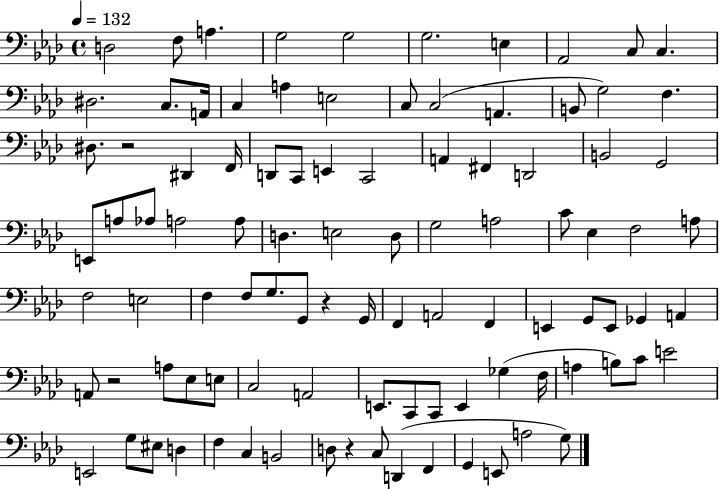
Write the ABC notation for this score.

X:1
T:
M:C
L:1/8
Q:1/4=132
K:Ab clef=bass
=D,4 F, =A,3 | G,4 G,4 | G,6 =E,2 | A,,4 C, C,3 |
^D,6 C,3/2 =A,,/2 | C,2 =A,2 =E,4 | C, (C,4 =A,,3 | =B,, G,4) F,3 |
^D,3/2 z4 ^D,,2 F,,/2 | =D,, C,, =E,,2 C,,4 | =A,,2 ^F,,2 =D,,4 | =B,,4 G,,4 |
=E,, =A, _A, =A,4 =A, | =D,3 =E,4 =D, | G,4 =A,4 | C E,2 F,4 =A, |
F,4 =E,4 | F,2 F, G,3/2 G,, z2 G,,/2 | F,,2 =A,,4 F,,2 | =E,,2 G,, =E,, _G,,2 =A,,2 |
=A,, z4 =A, E, =E, | C,4 =A,,4 | =E,,3/2 C,, C,, =E,,2 (_G,2 F,/2 | =A,2 =B,) C =E4 |
=E,,4 G, ^E, =D,2 | F,2 C,2 =B,,4 | =D, z2 C, (=D,,2 F,,2 | G,,2 =E,, =A,4 G,) |]